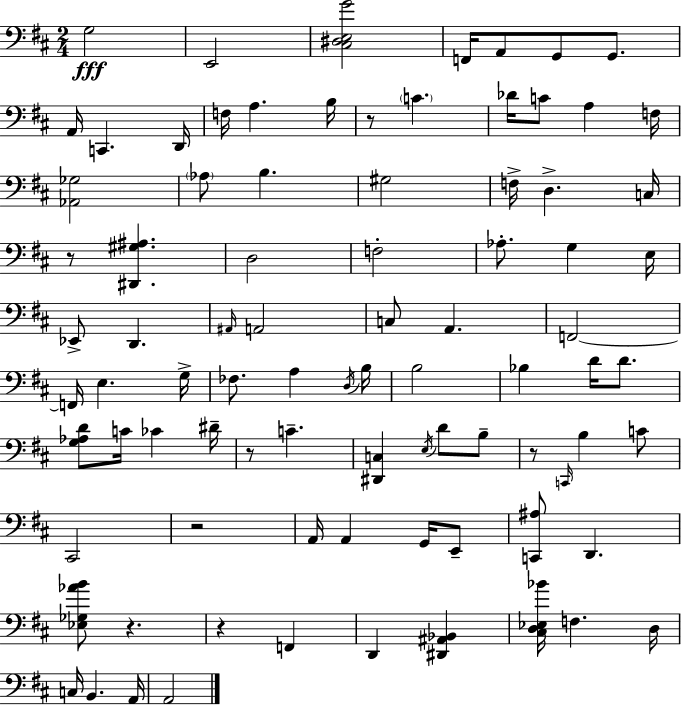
{
  \clef bass
  \numericTimeSignature
  \time 2/4
  \key d \major
  g2\fff | e,2 | <cis dis e g'>2 | f,16 a,8 g,8 g,8. | \break a,16 c,4. d,16 | f16 a4. b16 | r8 \parenthesize c'4. | des'16 c'8 a4 f16 | \break <aes, ges>2 | \parenthesize aes8 b4. | gis2 | f16-> d4.-> c16 | \break r8 <dis, gis ais>4. | d2 | f2-. | aes8.-. g4 e16 | \break ees,8-> d,4. | \grace { ais,16 } a,2 | c8 a,4. | f,2~ | \break f,16 e4. g16-> | fes8. a4 \acciaccatura { d16 } b16 | b2 | bes4 d'16 d'8. | \break <g aes d'>8 c'16 ces'4 dis'16-- | r8 c'4.-- | <dis, c>4 \acciaccatura { e16 } d'8 b8-- | r8 \grace { c,16 } b4 c'8 | \break cis,2 | r2 | a,16 a,4 g,16 e,8-- | <c, ais>8 d,4. | \break <ees ges aes' b'>8 r4. | r4 f,4 | d,4 <dis, ais, bes,>4 | <cis d ees bes'>16 f4. d16 | \break c16 b,4. a,16 | a,2 | \bar "|."
}